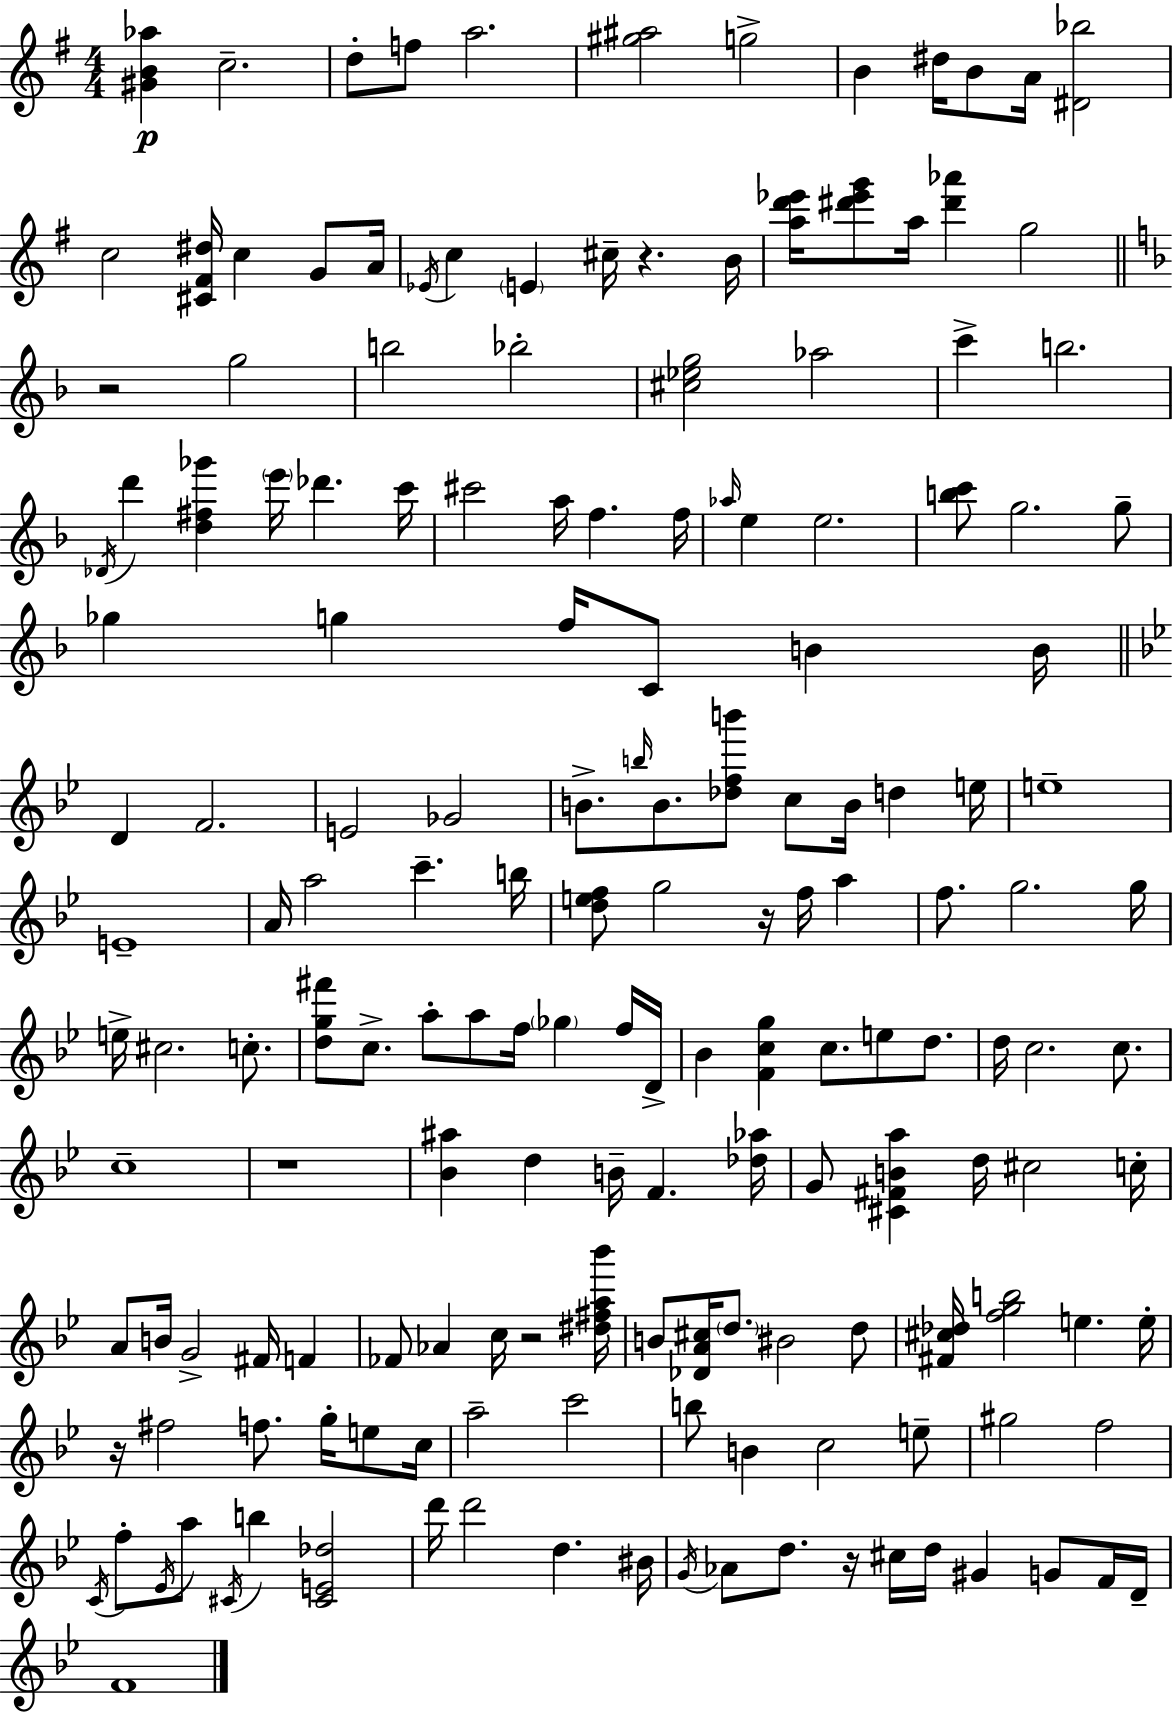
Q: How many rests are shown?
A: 7